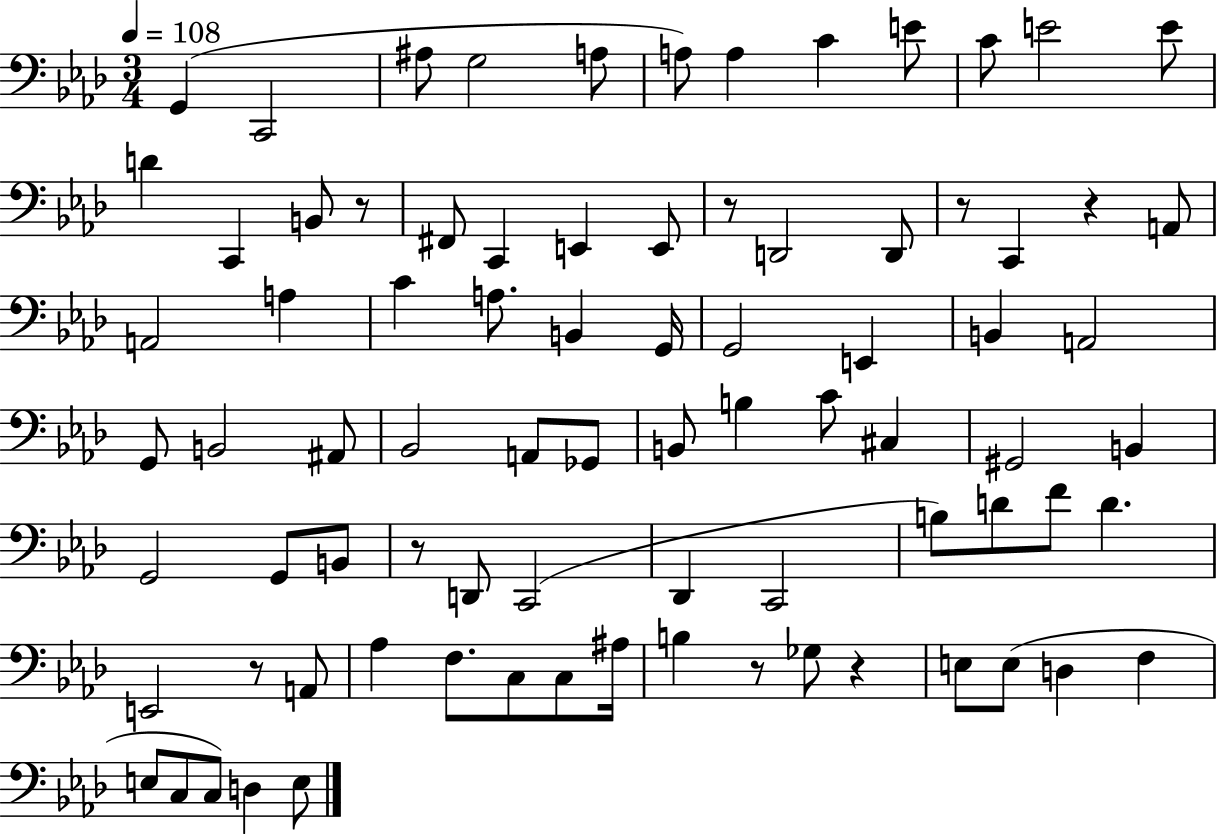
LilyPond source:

{
  \clef bass
  \numericTimeSignature
  \time 3/4
  \key aes \major
  \tempo 4 = 108
  g,4( c,2 | ais8 g2 a8 | a8) a4 c'4 e'8 | c'8 e'2 e'8 | \break d'4 c,4 b,8 r8 | fis,8 c,4 e,4 e,8 | r8 d,2 d,8 | r8 c,4 r4 a,8 | \break a,2 a4 | c'4 a8. b,4 g,16 | g,2 e,4 | b,4 a,2 | \break g,8 b,2 ais,8 | bes,2 a,8 ges,8 | b,8 b4 c'8 cis4 | gis,2 b,4 | \break g,2 g,8 b,8 | r8 d,8 c,2( | des,4 c,2 | b8) d'8 f'8 d'4. | \break e,2 r8 a,8 | aes4 f8. c8 c8 ais16 | b4 r8 ges8 r4 | e8 e8( d4 f4 | \break e8 c8 c8) d4 e8 | \bar "|."
}